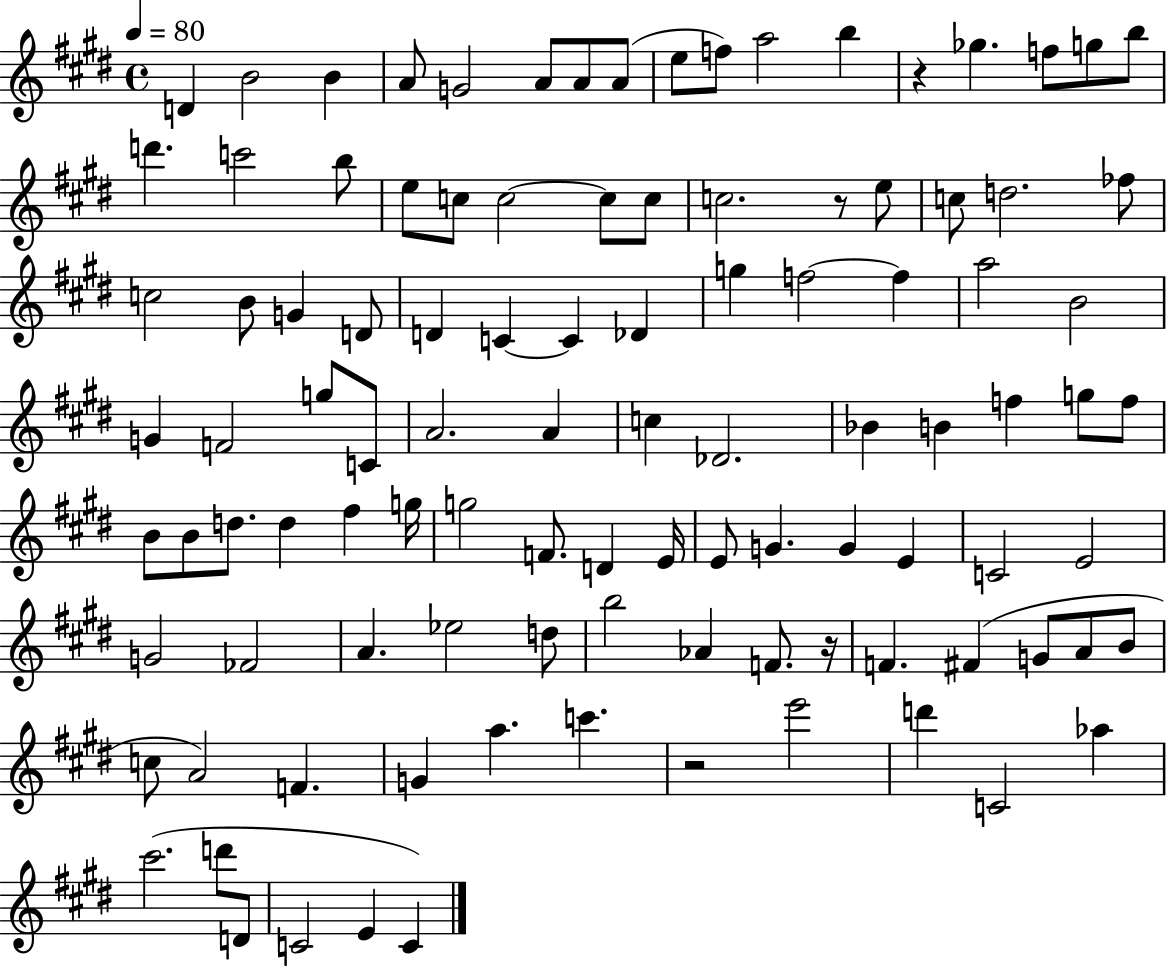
X:1
T:
M:C
L:1/8
Q:1/4=80
K:E
=D2 B4 B2 | A =G4 A A (A | e =f) a4 b2 | z2 _g3 =f =g b |
=d'3 =c'4 b | e =c =c4- =c =c | =c6 z e | =c =d6 _f |
=c4 B =G2 =D | =D2 =C2- =C2 _D2 | =g2 =f4- =f2 | a4 B4 |
=G2 =F4 =g =C | A6 A2 | =c2 _D6 | _B2 =B2 =f2 =g =f |
B B =d3/2 =d2 f2 =g/2 | =g4 =F3/2 =D2 E/2 | E =G3 =G2 E2 | =C4 E4 |
=G4 _F4 | A3 _e4 =d | b4 _A2 =F3/2 z/2 | =F3 (^F2 =G A B |
=c A4) =F3 | =G2 a3 =c'3 | z4 e'4 | =d'2 =C4 _a2 |
(c'6 =d' =D | =C4 E2 =C2) |]